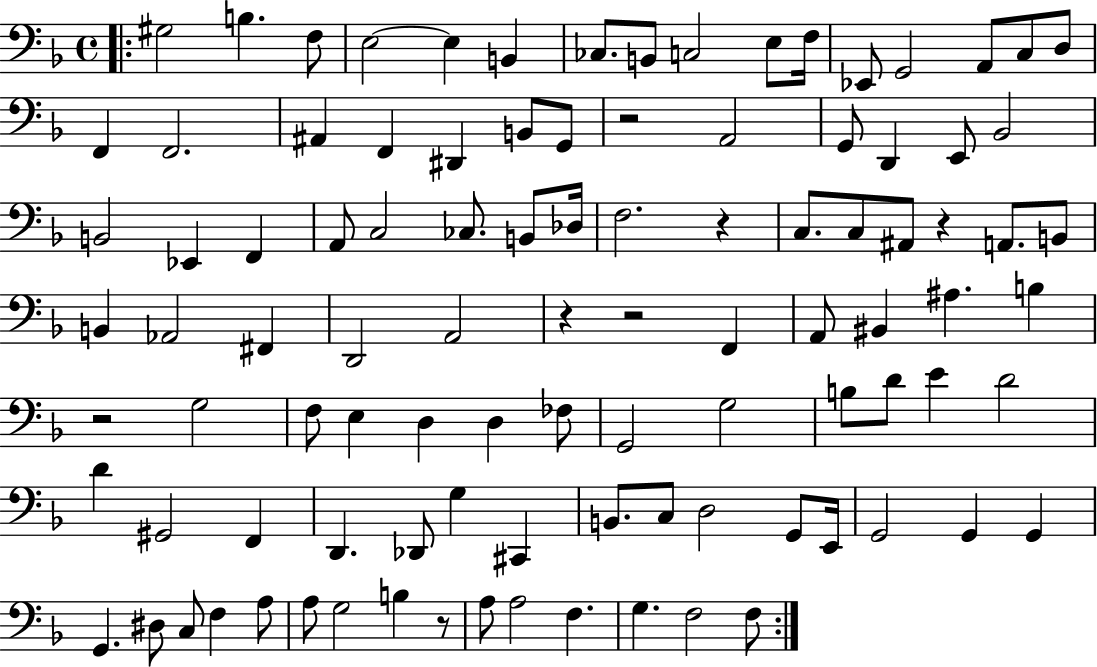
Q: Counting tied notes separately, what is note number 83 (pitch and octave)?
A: F3